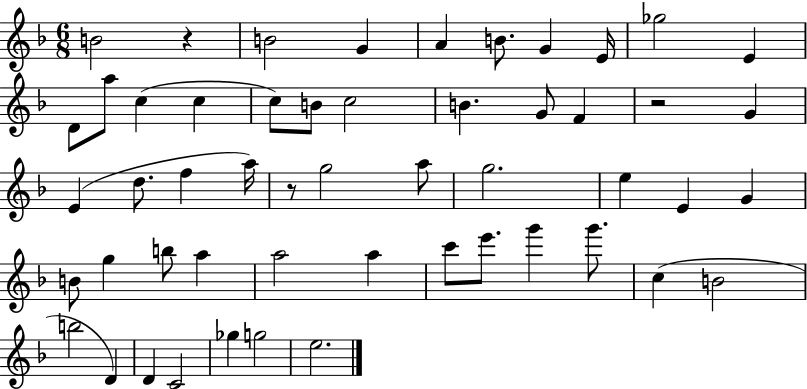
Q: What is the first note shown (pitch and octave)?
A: B4